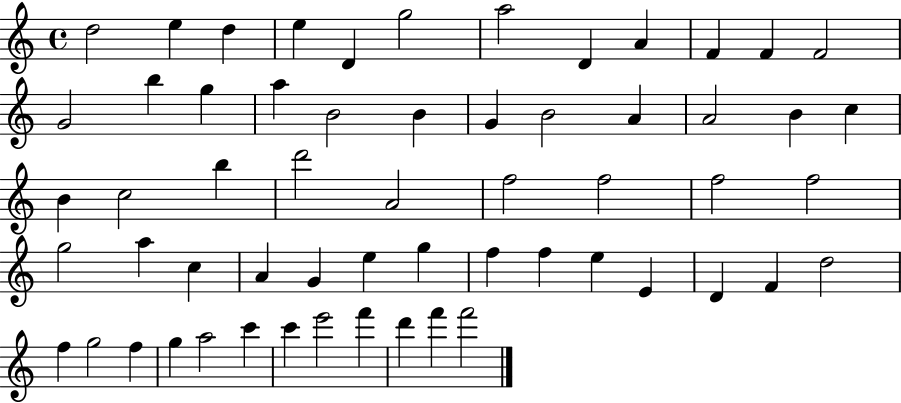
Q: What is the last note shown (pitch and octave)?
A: F6